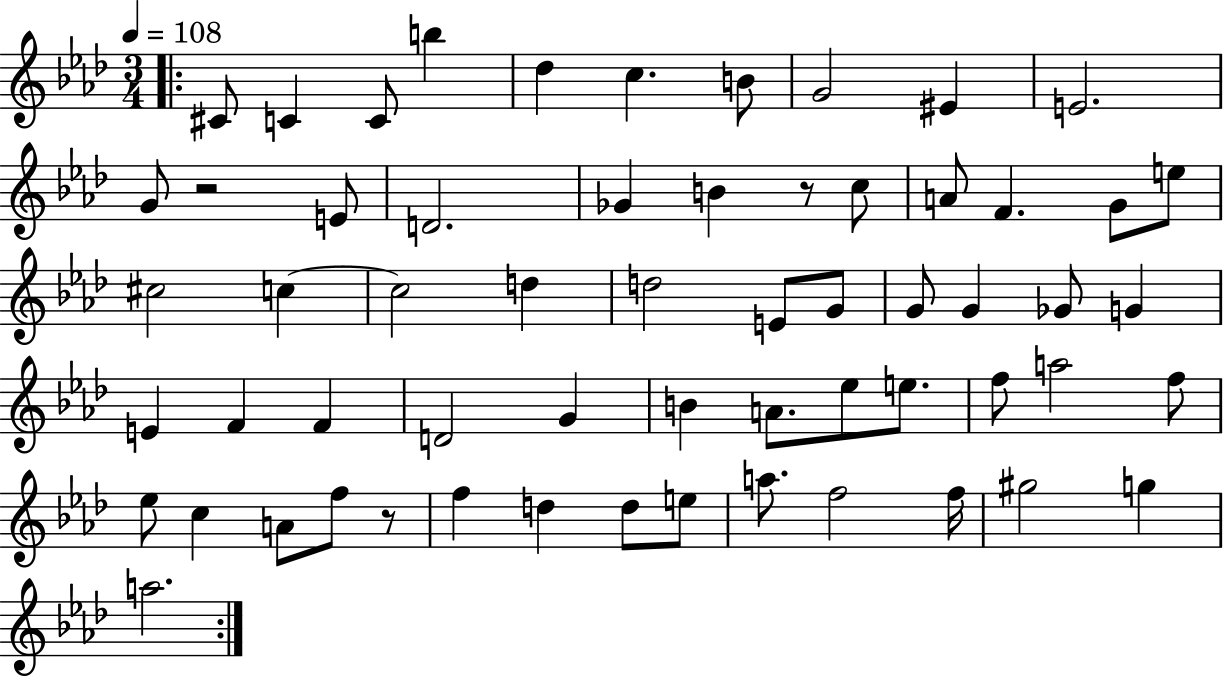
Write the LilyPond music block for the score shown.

{
  \clef treble
  \numericTimeSignature
  \time 3/4
  \key aes \major
  \tempo 4 = 108
  \repeat volta 2 { \bar ".|:" cis'8 c'4 c'8 b''4 | des''4 c''4. b'8 | g'2 eis'4 | e'2. | \break g'8 r2 e'8 | d'2. | ges'4 b'4 r8 c''8 | a'8 f'4. g'8 e''8 | \break cis''2 c''4~ | c''2 d''4 | d''2 e'8 g'8 | g'8 g'4 ges'8 g'4 | \break e'4 f'4 f'4 | d'2 g'4 | b'4 a'8. ees''8 e''8. | f''8 a''2 f''8 | \break ees''8 c''4 a'8 f''8 r8 | f''4 d''4 d''8 e''8 | a''8. f''2 f''16 | gis''2 g''4 | \break a''2. | }
}